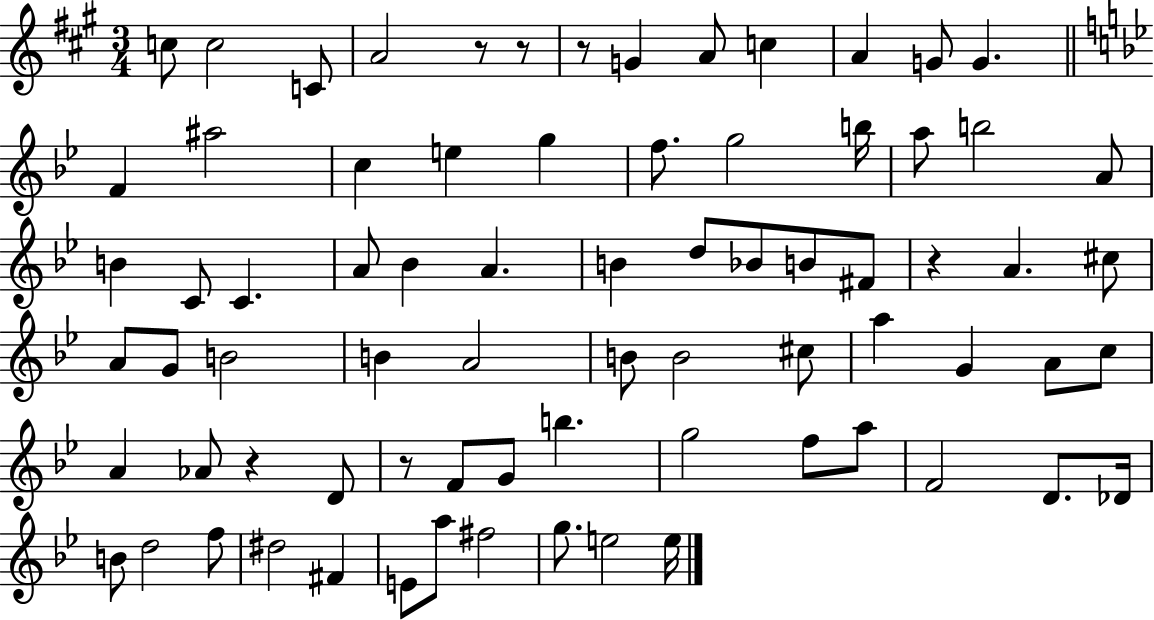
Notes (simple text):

C5/e C5/h C4/e A4/h R/e R/e R/e G4/q A4/e C5/q A4/q G4/e G4/q. F4/q A#5/h C5/q E5/q G5/q F5/e. G5/h B5/s A5/e B5/h A4/e B4/q C4/e C4/q. A4/e Bb4/q A4/q. B4/q D5/e Bb4/e B4/e F#4/e R/q A4/q. C#5/e A4/e G4/e B4/h B4/q A4/h B4/e B4/h C#5/e A5/q G4/q A4/e C5/e A4/q Ab4/e R/q D4/e R/e F4/e G4/e B5/q. G5/h F5/e A5/e F4/h D4/e. Db4/s B4/e D5/h F5/e D#5/h F#4/q E4/e A5/e F#5/h G5/e. E5/h E5/s